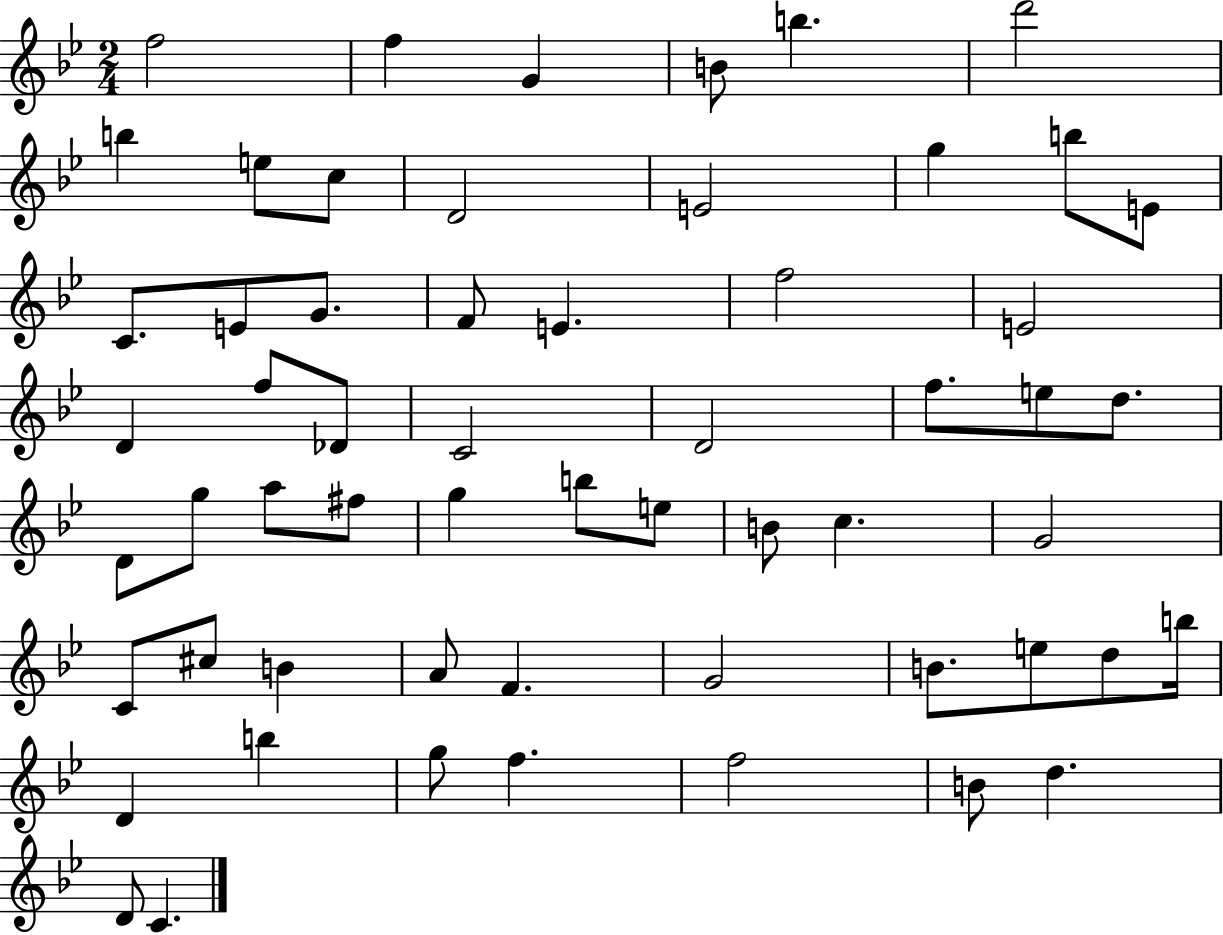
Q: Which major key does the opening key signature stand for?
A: Bb major